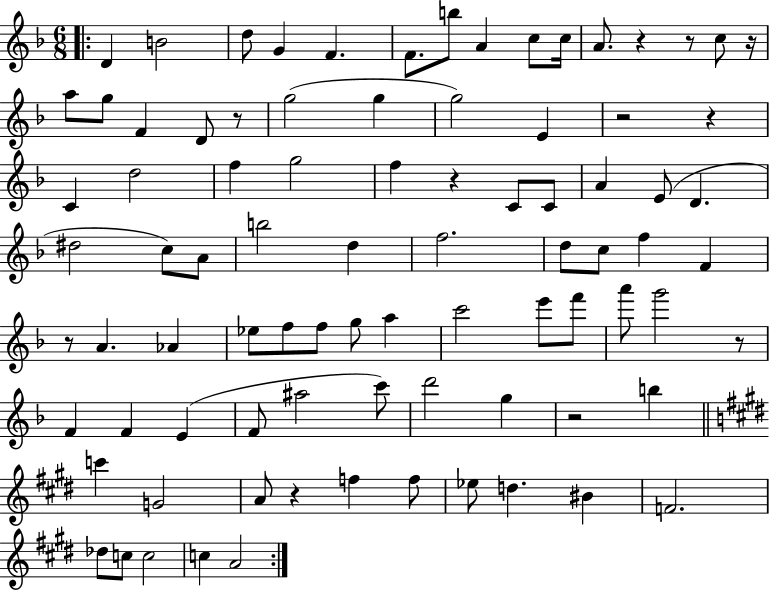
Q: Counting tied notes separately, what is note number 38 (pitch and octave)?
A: C5